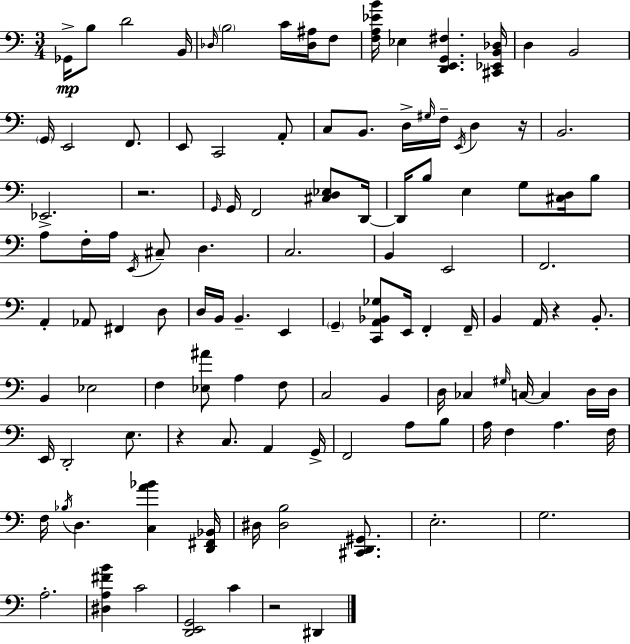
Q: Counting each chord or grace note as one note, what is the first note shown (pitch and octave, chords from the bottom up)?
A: Gb2